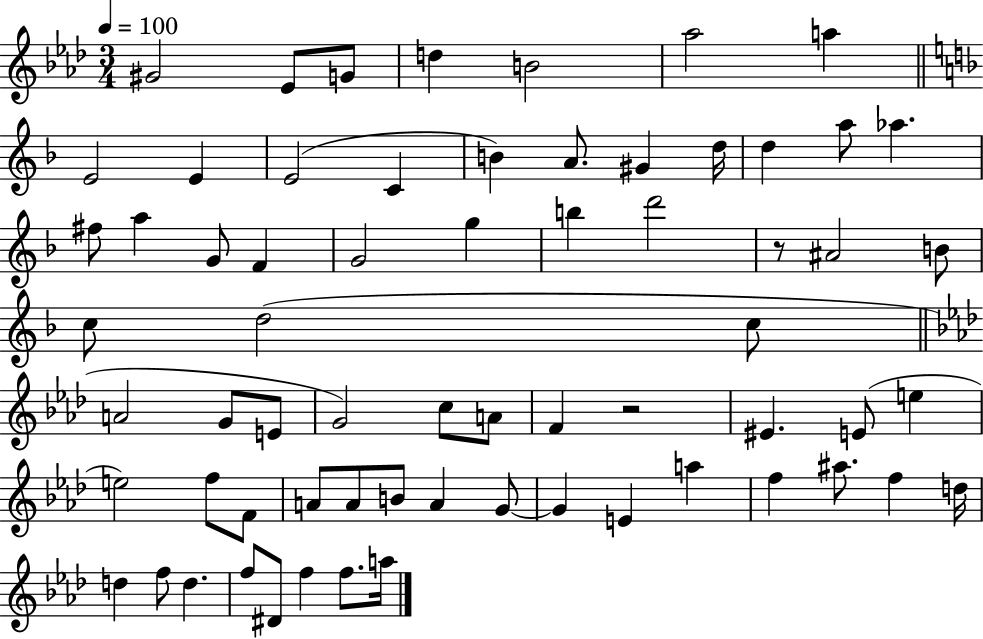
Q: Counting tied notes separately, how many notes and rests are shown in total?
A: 66